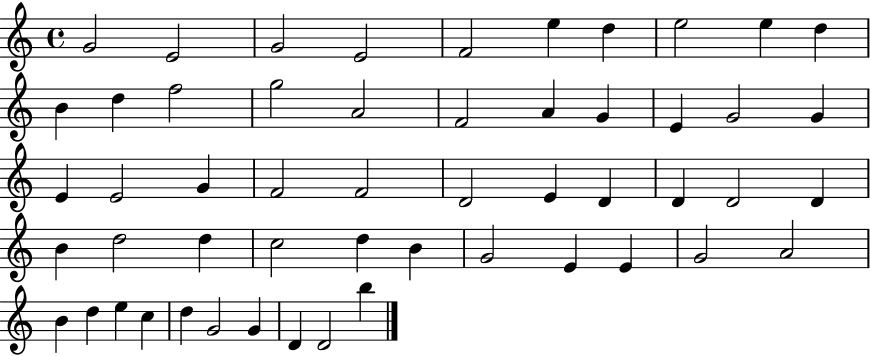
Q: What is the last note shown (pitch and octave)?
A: B5